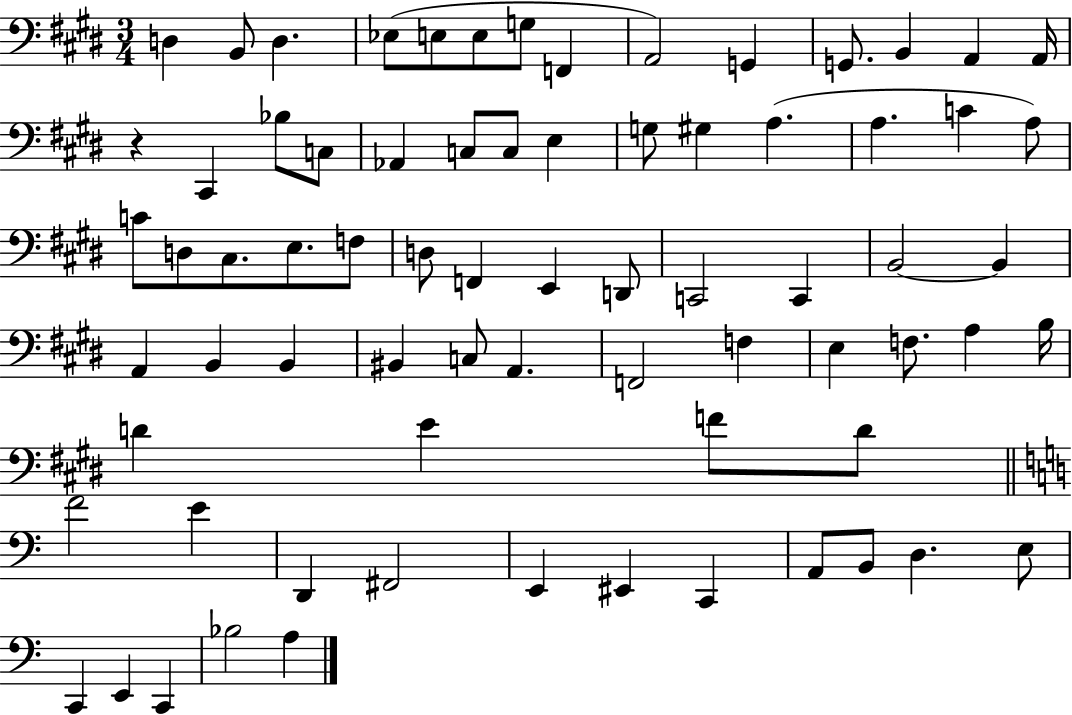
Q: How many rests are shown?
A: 1